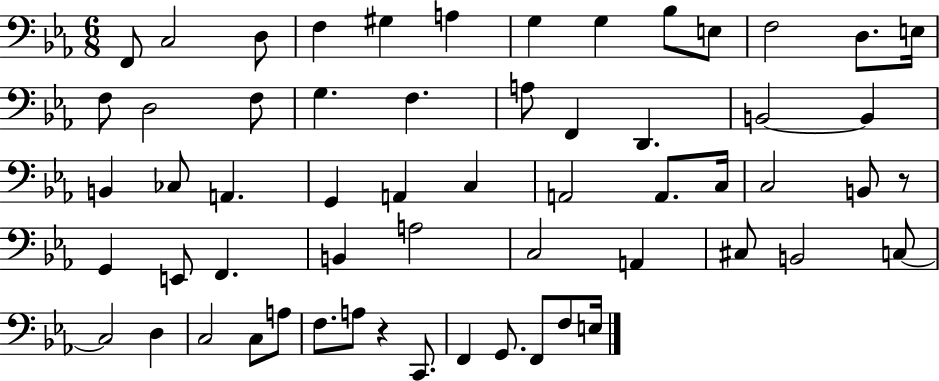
{
  \clef bass
  \numericTimeSignature
  \time 6/8
  \key ees \major
  f,8 c2 d8 | f4 gis4 a4 | g4 g4 bes8 e8 | f2 d8. e16 | \break f8 d2 f8 | g4. f4. | a8 f,4 d,4. | b,2~ b,4 | \break b,4 ces8 a,4. | g,4 a,4 c4 | a,2 a,8. c16 | c2 b,8 r8 | \break g,4 e,8 f,4. | b,4 a2 | c2 a,4 | cis8 b,2 c8~ | \break c2 d4 | c2 c8 a8 | f8. a8 r4 c,8. | f,4 g,8. f,8 f8 e16 | \break \bar "|."
}